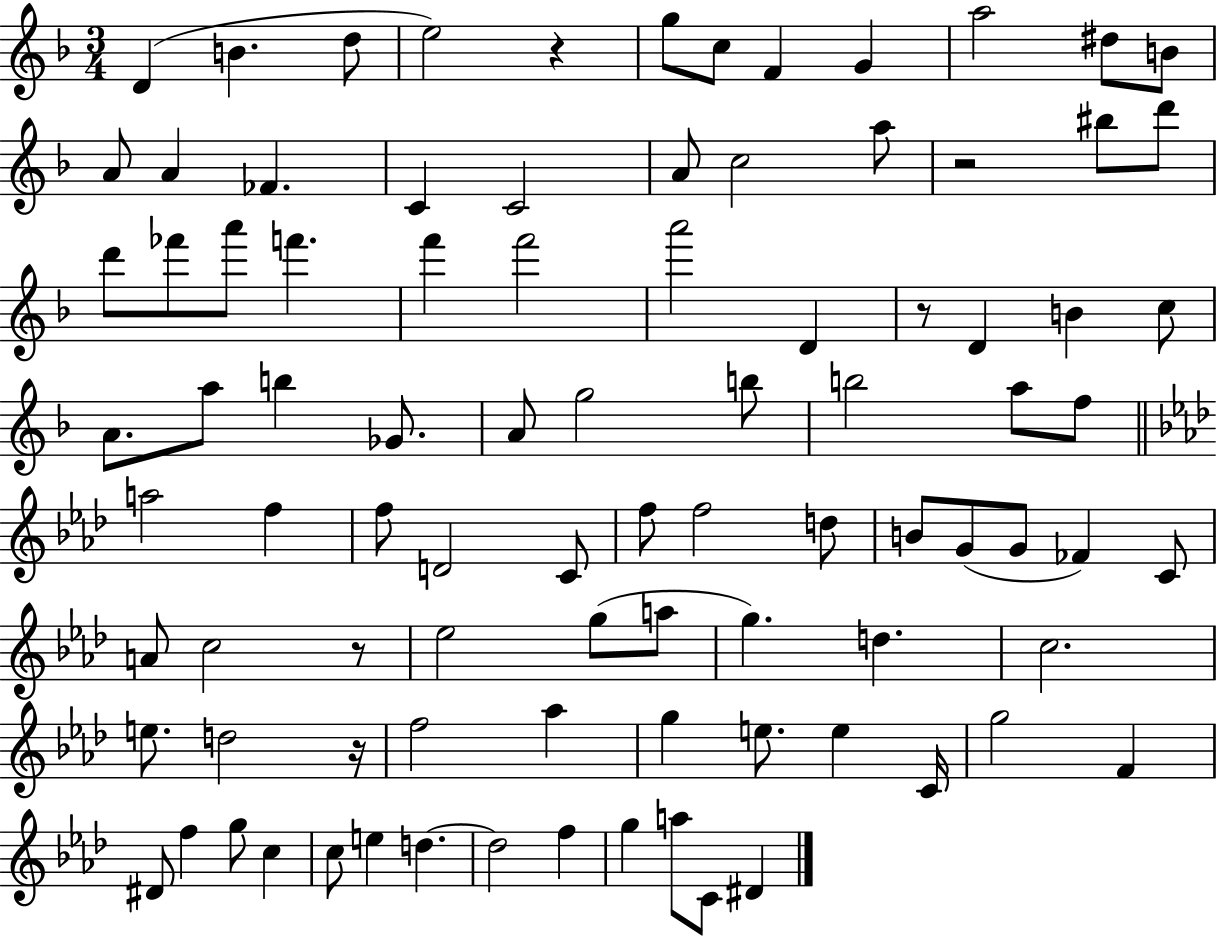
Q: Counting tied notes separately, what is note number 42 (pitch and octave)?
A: F5